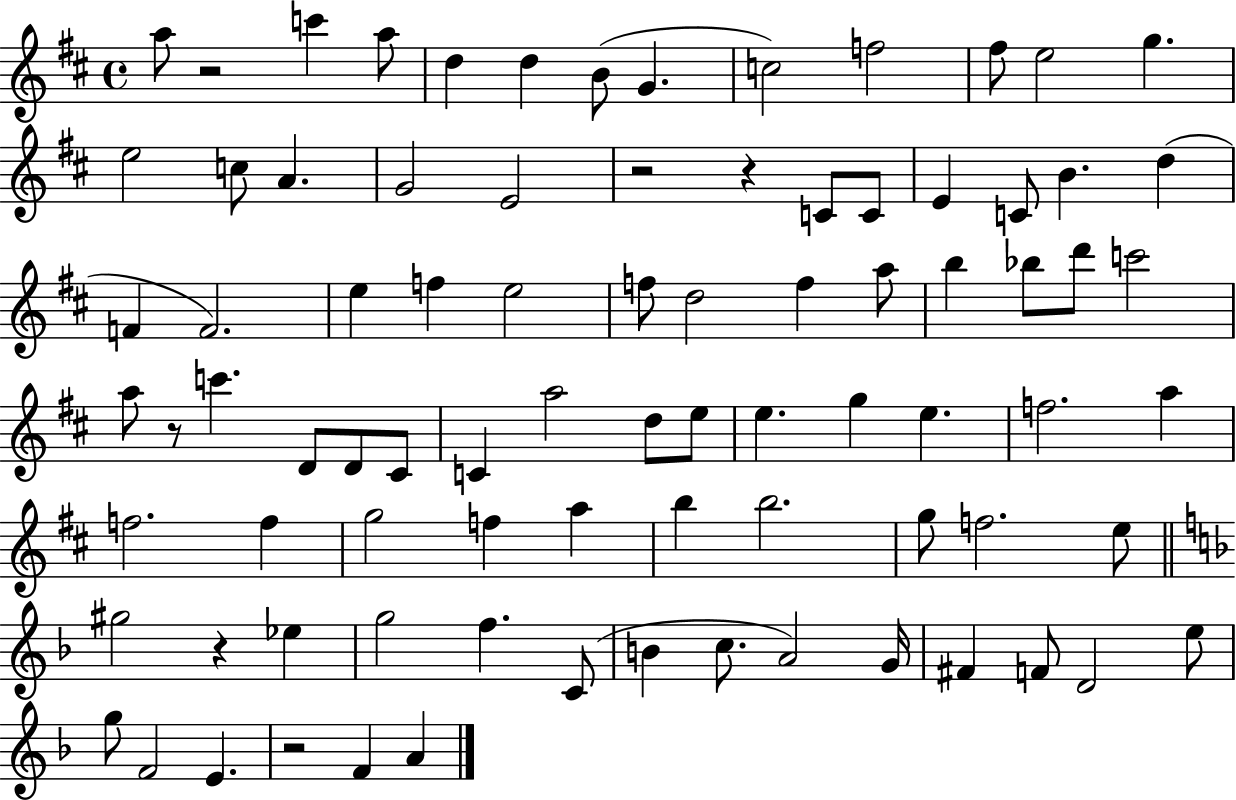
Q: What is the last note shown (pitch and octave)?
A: A4